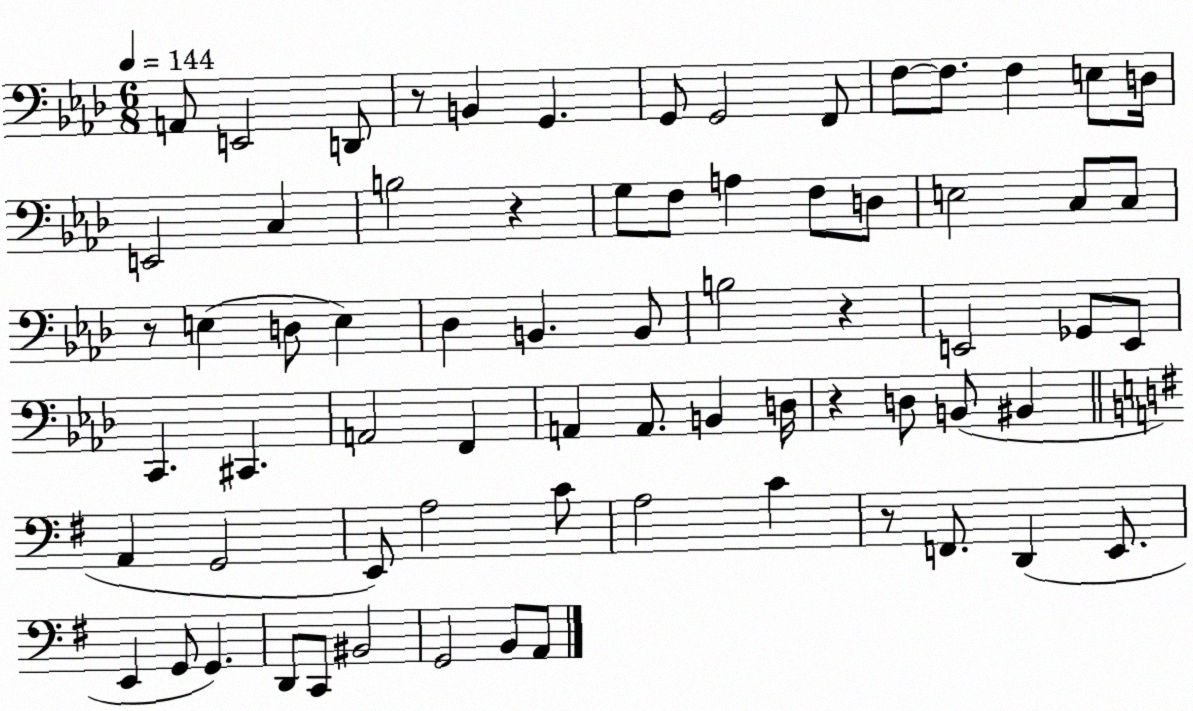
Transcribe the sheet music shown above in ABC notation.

X:1
T:
M:6/8
L:1/8
Q:1/4=144
K:Ab clef=bass
=A,, =E,,4 =D,, | z =B,,2 G,,3 | G,, G,,4 F,, | F,- F,3/2 F,2 =E, =D,/2 |
=E,,4 C,2 | =B,4 z2 | G, F, =A,2 F, =D, | =E,4 C, C, |
z (=E,2 =D, =E,2) | D,2 =B,,3 =B,, | =B,4 z2 | =E,,4 _G,, =E,, |
C,,3 ^C,,3 | =A,,4 F,,2 | =A,,2 =A,,3/2 =B,,2 =D,/2 | z2 =D, (=B,, ^B,,2 ||
K:G clef=bass
A,,2 G,,4 | E,,) A,4 C | A,4 C2 | z =F,,3/2 (D,,2 E,,3/2 |
E,,2 G,, G,,3) | D,, C,, ^B,,4 | G,,4 B,, A,, |]